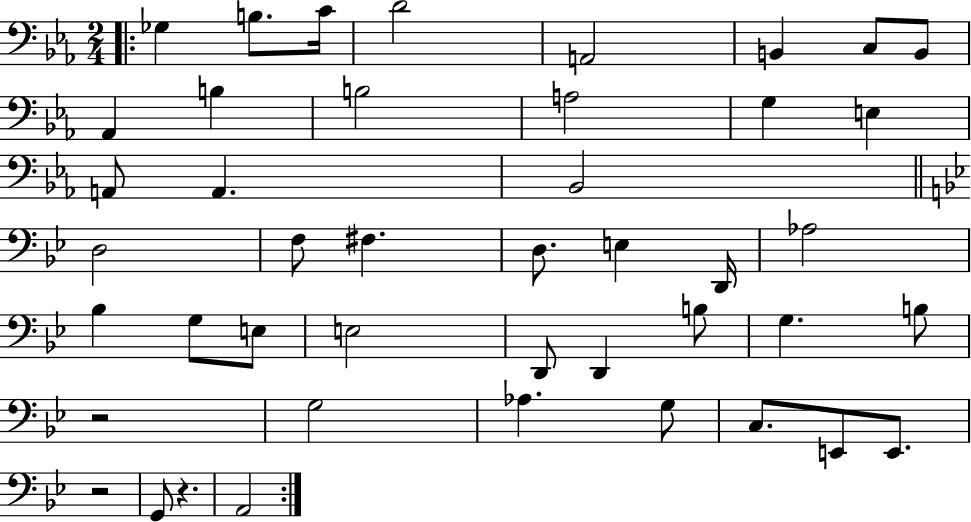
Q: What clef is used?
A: bass